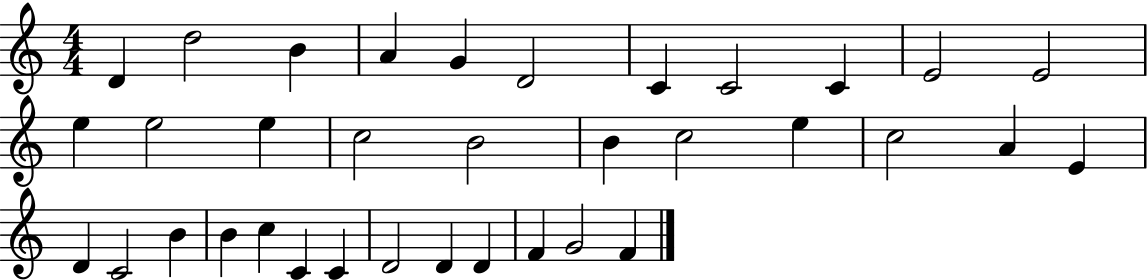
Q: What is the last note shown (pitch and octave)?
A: F4